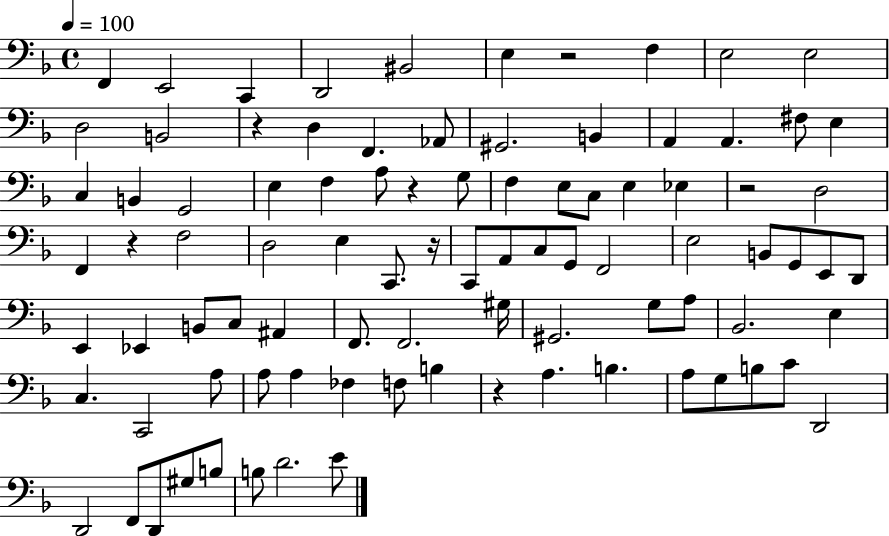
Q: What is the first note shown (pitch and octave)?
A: F2